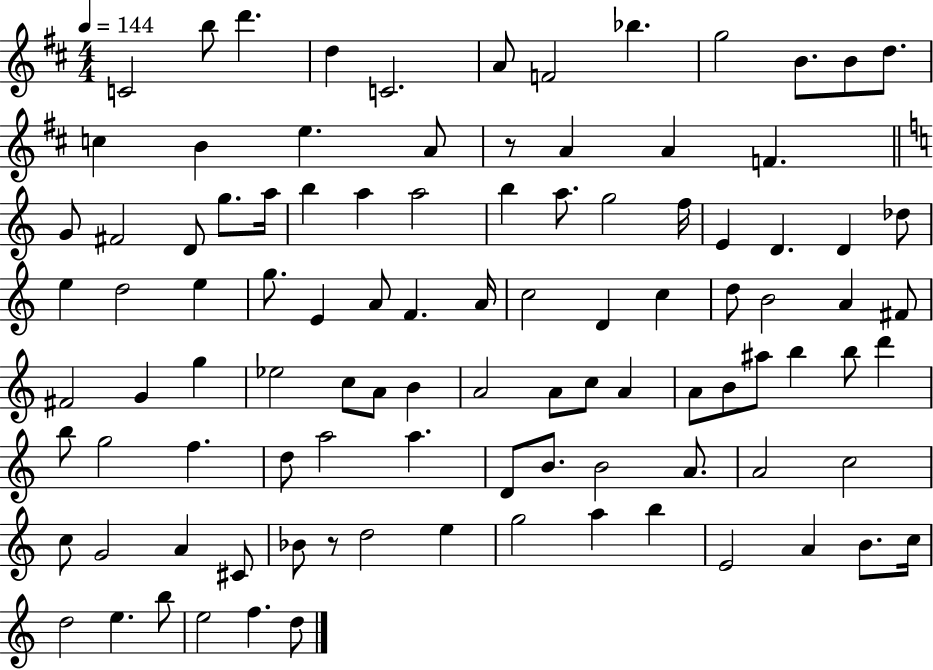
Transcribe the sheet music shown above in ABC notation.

X:1
T:
M:4/4
L:1/8
Q:1/4=144
K:D
=C4 b d'3 | d2 =C6 | A =F4 _b3 | g4 B3/2 B d3/2 |
=c2 B2 e3 A | z A2 A2 =F3 ||
K:C
G ^F4 D g3/2 a/2 | b2 a2 a4 | b2 a3/2 g4 f/2 | E2 D3 D2 _d |
e2 d4 e2 | g3/2 E2 A F3 A/2 | c4 D2 c2 | d B4 A2 ^F |
^F4 G2 g2 | _e4 c A B2 | A4 A c A2 | A B ^a b2 b d'2 |
b g4 f3 | d a4 a3 | D B3/2 B4 A3/2 | A4 c4 |
c G4 A2 ^C | _B z d4 e2 | g4 a2 b2 | E4 A2 B3/2 c/2 |
d4 e3 b | e4 f3 d |]